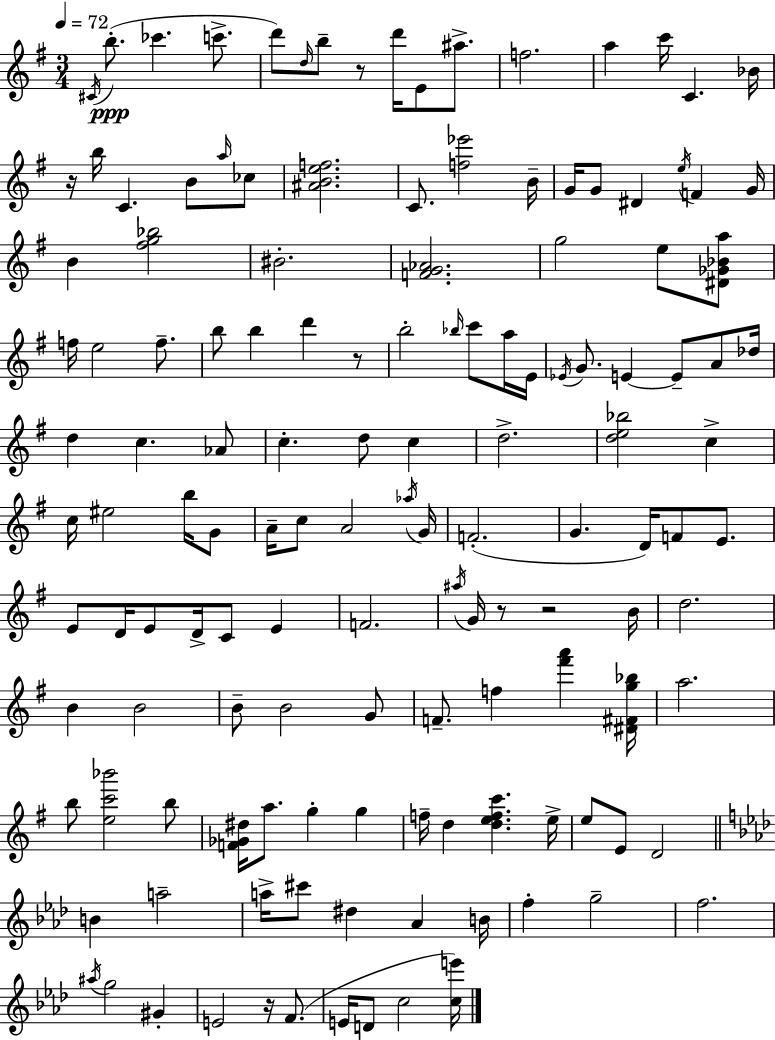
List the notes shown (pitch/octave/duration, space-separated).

{C#4/s} B5/e. Cb6/q. C6/e. D6/e {D5/s} B5/e R/e D6/s E4/e A#5/e. F5/h. A5/q C6/s C4/q. Bb4/s R/s B5/s C4/q. B4/e {A5/s} Cb5/e [A#4,B4,E5,F5]/h. C4/e. [F5,Eb6]/h B4/s G4/s G4/e D#4/q {E5/s} F4/q G4/s B4/q [F#5,G5,Bb5]/h B#4/h. [F4,G4,Ab4]/h. G5/h E5/e [D#4,Gb4,Bb4,A5]/e F5/s E5/h F5/e. B5/e B5/q D6/q R/e B5/h {Bb5/s} C6/e A5/s E4/s {Eb4/s} G4/e. E4/q E4/e A4/e Db5/s D5/q C5/q. Ab4/e C5/q. D5/e C5/q D5/h. [D5,E5,Bb5]/h C5/q C5/s E#5/h B5/s G4/e A4/s C5/e A4/h {Ab5/s} G4/s F4/h. G4/q. D4/s F4/e E4/e. E4/e D4/s E4/e D4/s C4/e E4/q F4/h. {A#5/s} G4/s R/e R/h B4/s D5/h. B4/q B4/h B4/e B4/h G4/e F4/e. F5/q [F#6,A6]/q [D#4,F#4,G5,Bb5]/s A5/h. B5/e [E5,C6,Bb6]/h B5/e [F4,Gb4,D#5]/s A5/e. G5/q G5/q F5/s D5/q [D5,E5,F5,C6]/q. E5/s E5/e E4/e D4/h B4/q A5/h A5/s C#6/e D#5/q Ab4/q B4/s F5/q G5/h F5/h. {A#5/s} G5/h G#4/q E4/h R/s F4/e. E4/s D4/e C5/h [C5,E6]/s